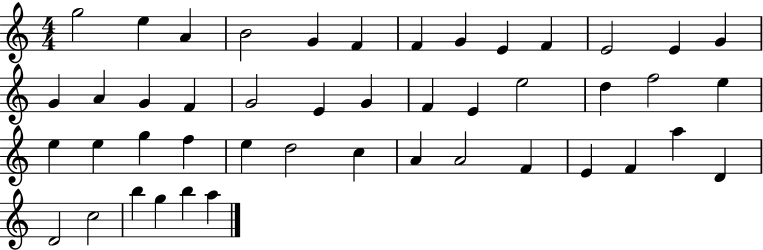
{
  \clef treble
  \numericTimeSignature
  \time 4/4
  \key c \major
  g''2 e''4 a'4 | b'2 g'4 f'4 | f'4 g'4 e'4 f'4 | e'2 e'4 g'4 | \break g'4 a'4 g'4 f'4 | g'2 e'4 g'4 | f'4 e'4 e''2 | d''4 f''2 e''4 | \break e''4 e''4 g''4 f''4 | e''4 d''2 c''4 | a'4 a'2 f'4 | e'4 f'4 a''4 d'4 | \break d'2 c''2 | b''4 g''4 b''4 a''4 | \bar "|."
}